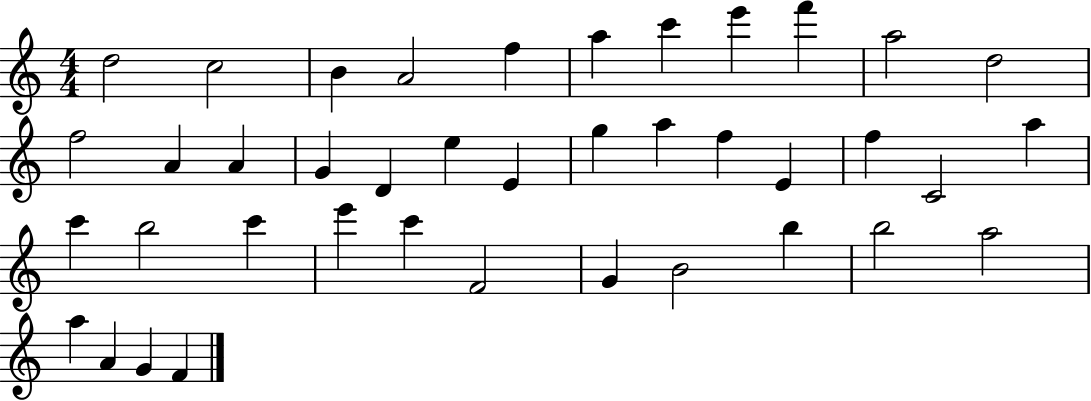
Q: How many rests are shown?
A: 0